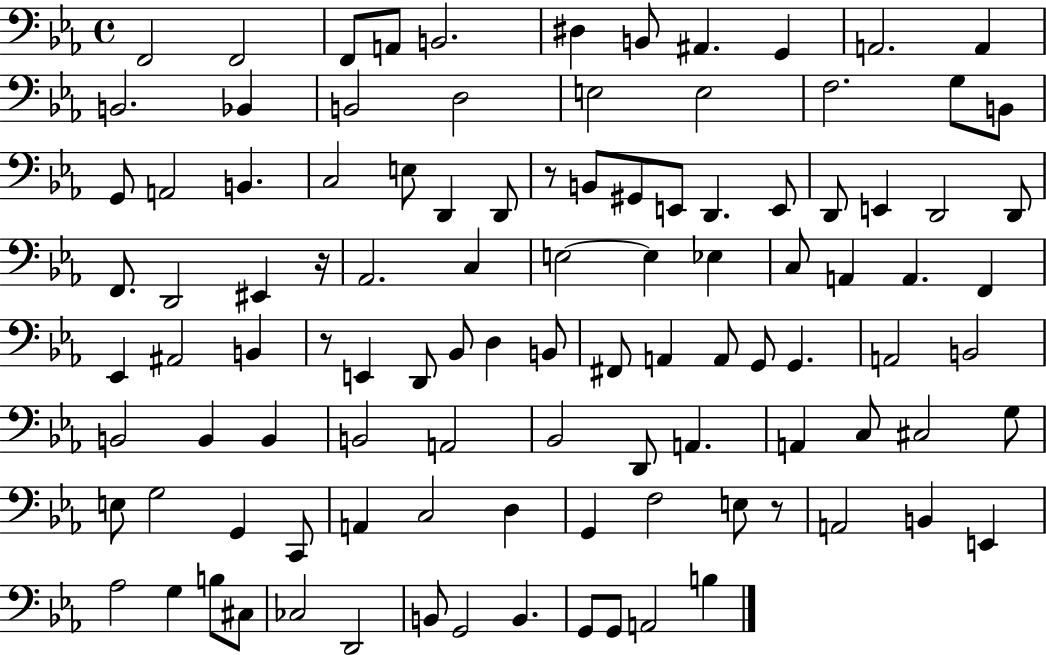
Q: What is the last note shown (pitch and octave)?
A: B3